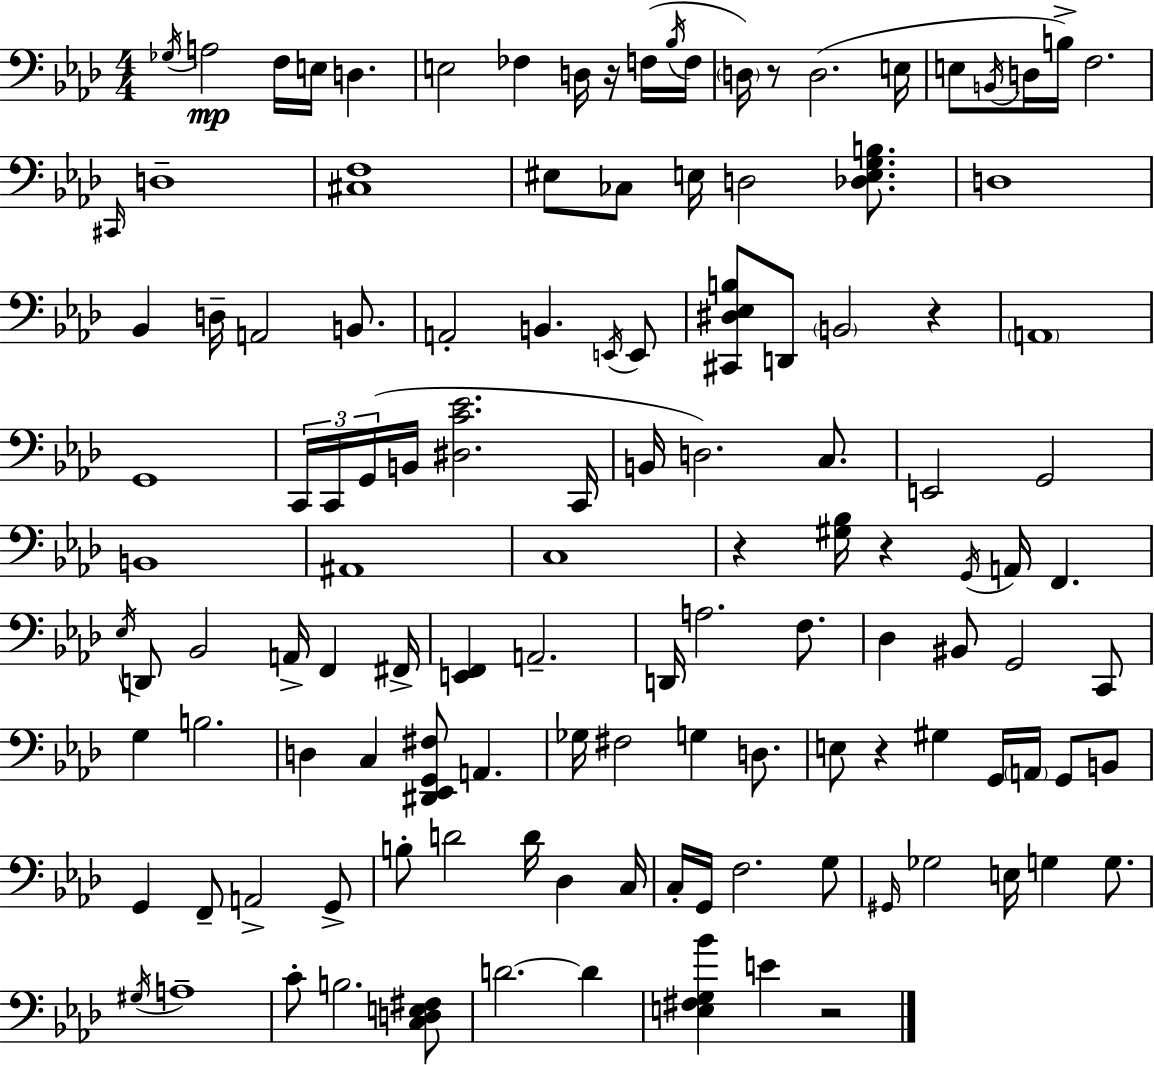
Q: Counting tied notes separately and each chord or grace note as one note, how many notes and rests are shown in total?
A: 124